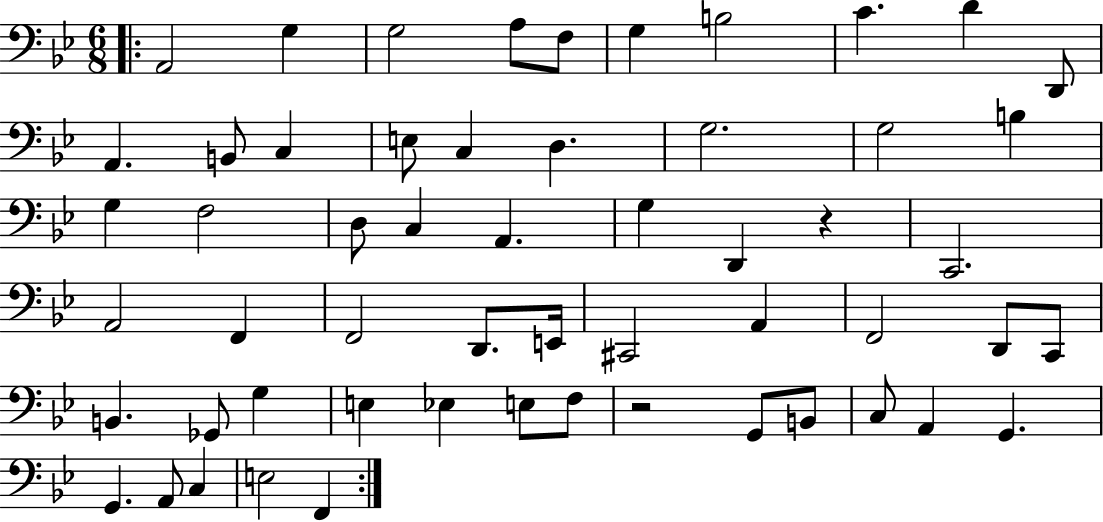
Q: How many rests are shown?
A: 2